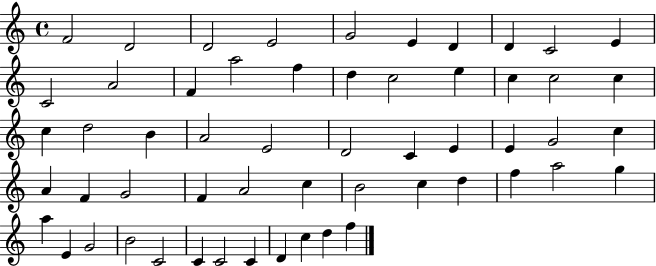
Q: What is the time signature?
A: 4/4